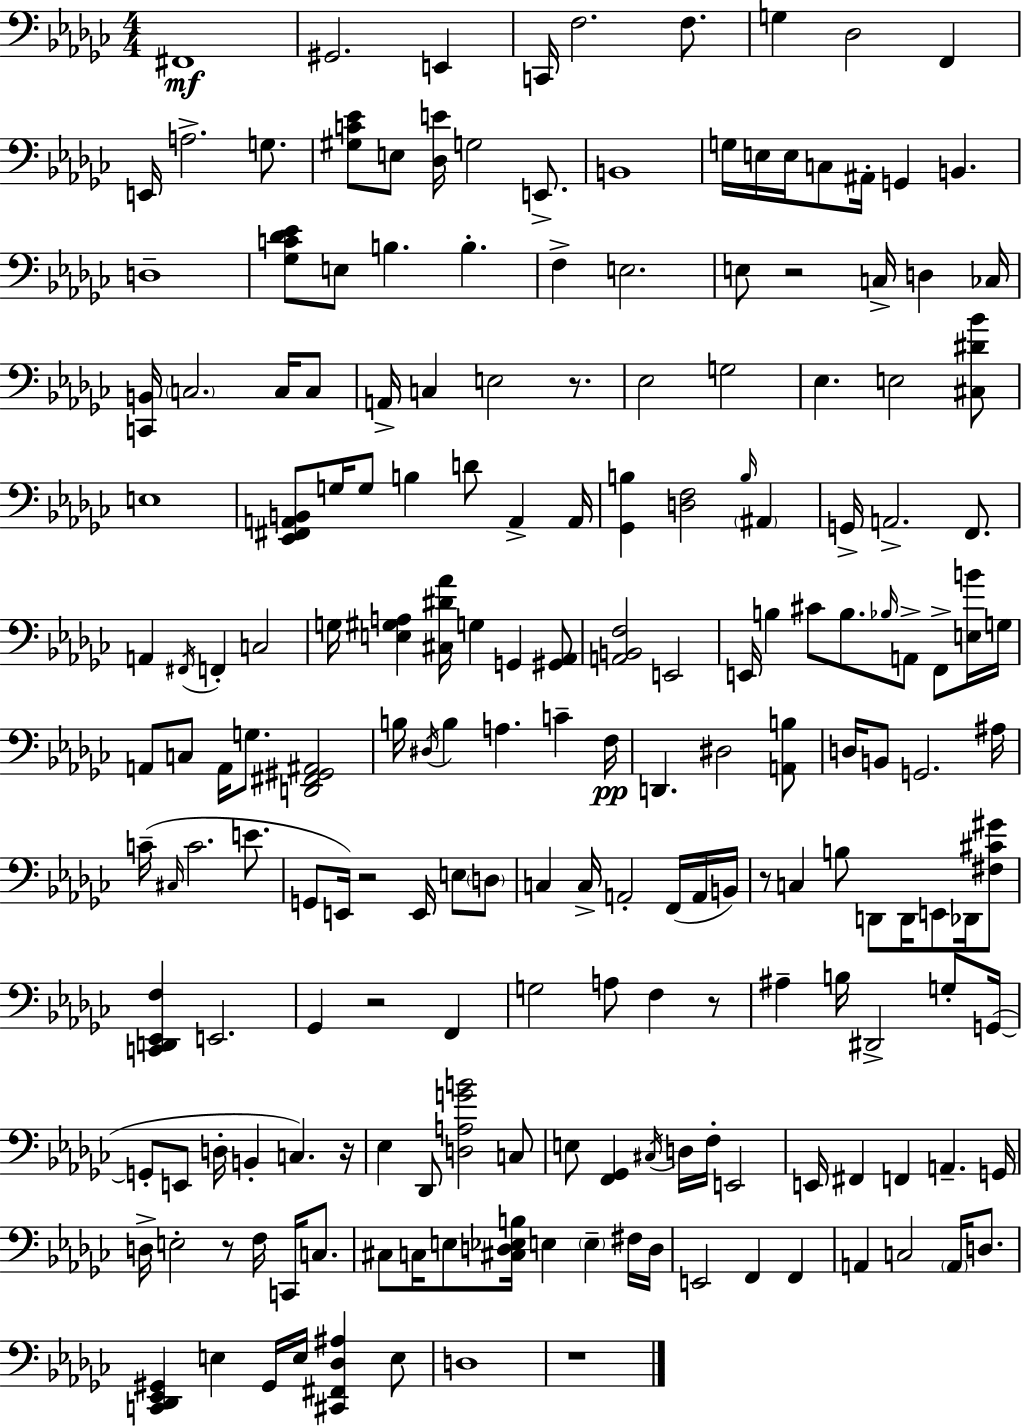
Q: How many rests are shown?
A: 9